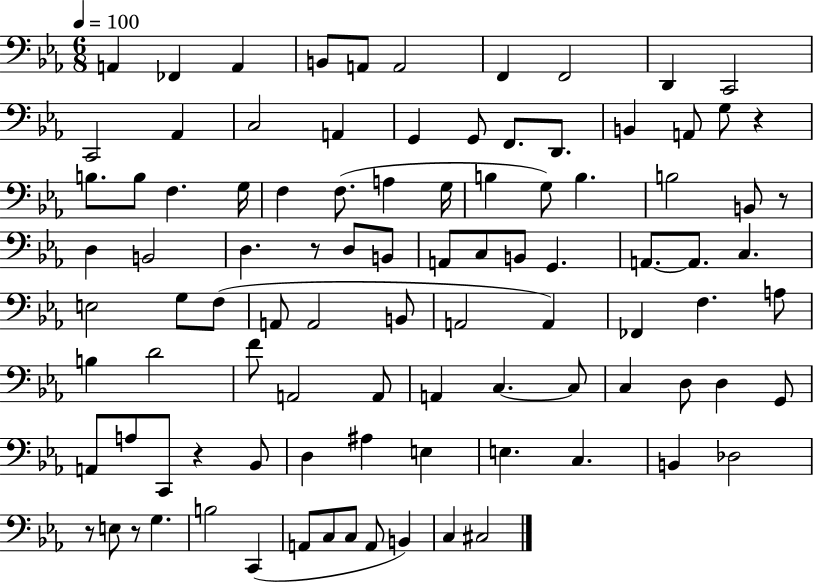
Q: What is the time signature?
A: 6/8